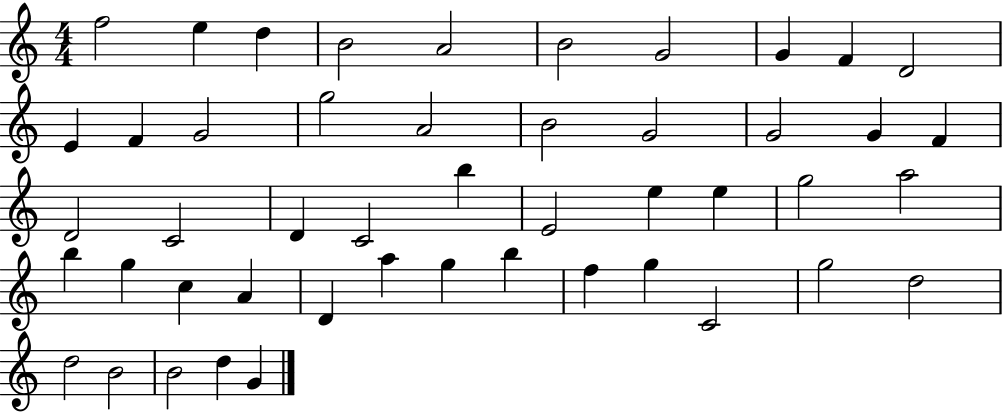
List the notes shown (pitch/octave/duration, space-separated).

F5/h E5/q D5/q B4/h A4/h B4/h G4/h G4/q F4/q D4/h E4/q F4/q G4/h G5/h A4/h B4/h G4/h G4/h G4/q F4/q D4/h C4/h D4/q C4/h B5/q E4/h E5/q E5/q G5/h A5/h B5/q G5/q C5/q A4/q D4/q A5/q G5/q B5/q F5/q G5/q C4/h G5/h D5/h D5/h B4/h B4/h D5/q G4/q